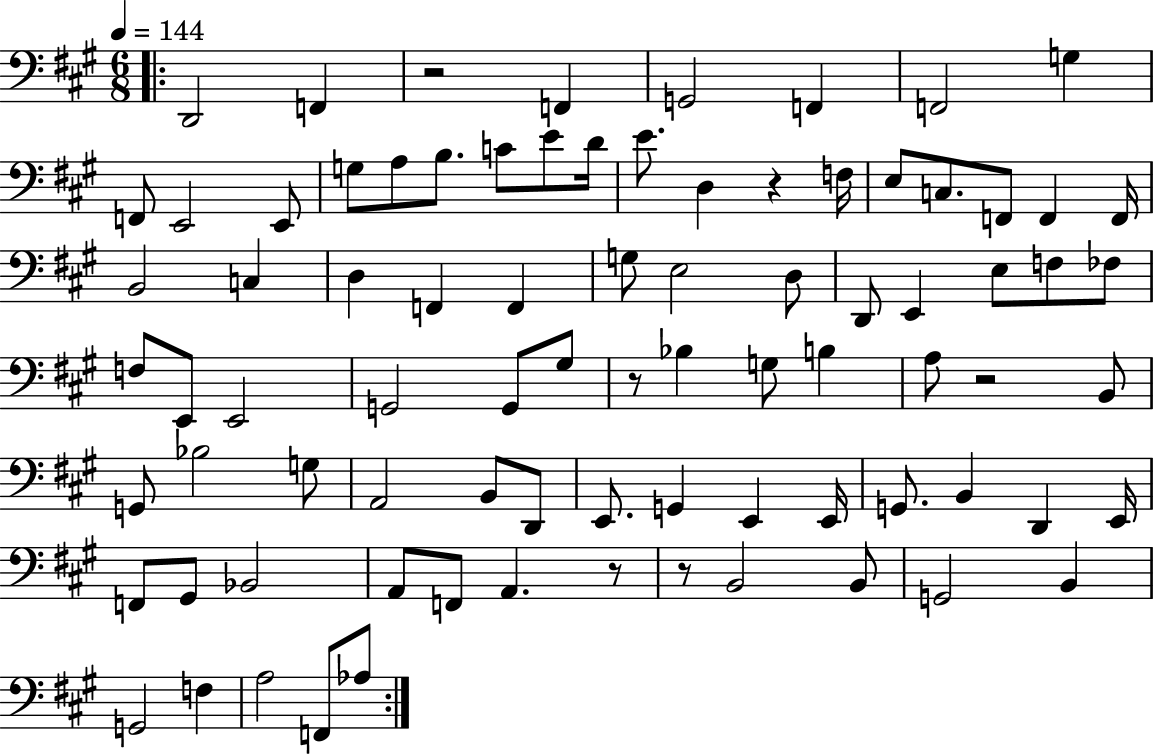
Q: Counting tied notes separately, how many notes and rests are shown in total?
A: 83